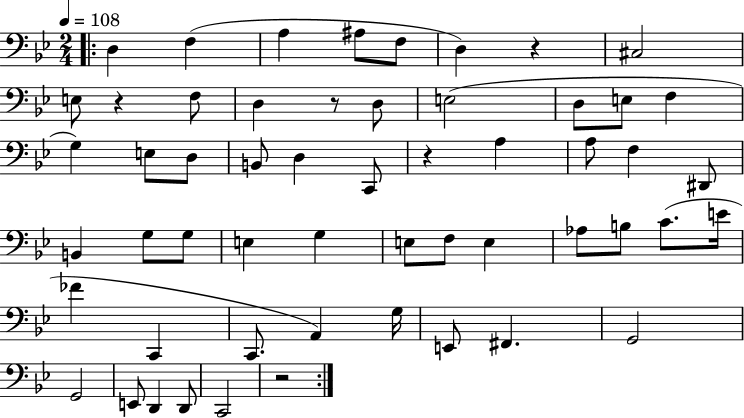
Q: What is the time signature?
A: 2/4